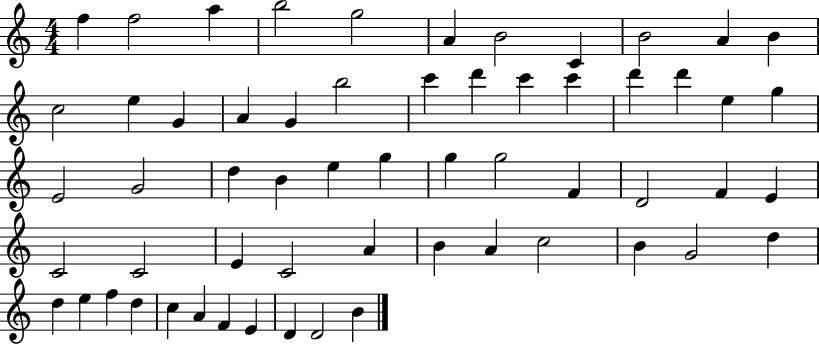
{
  \clef treble
  \numericTimeSignature
  \time 4/4
  \key c \major
  f''4 f''2 a''4 | b''2 g''2 | a'4 b'2 c'4 | b'2 a'4 b'4 | \break c''2 e''4 g'4 | a'4 g'4 b''2 | c'''4 d'''4 c'''4 c'''4 | d'''4 d'''4 e''4 g''4 | \break e'2 g'2 | d''4 b'4 e''4 g''4 | g''4 g''2 f'4 | d'2 f'4 e'4 | \break c'2 c'2 | e'4 c'2 a'4 | b'4 a'4 c''2 | b'4 g'2 d''4 | \break d''4 e''4 f''4 d''4 | c''4 a'4 f'4 e'4 | d'4 d'2 b'4 | \bar "|."
}